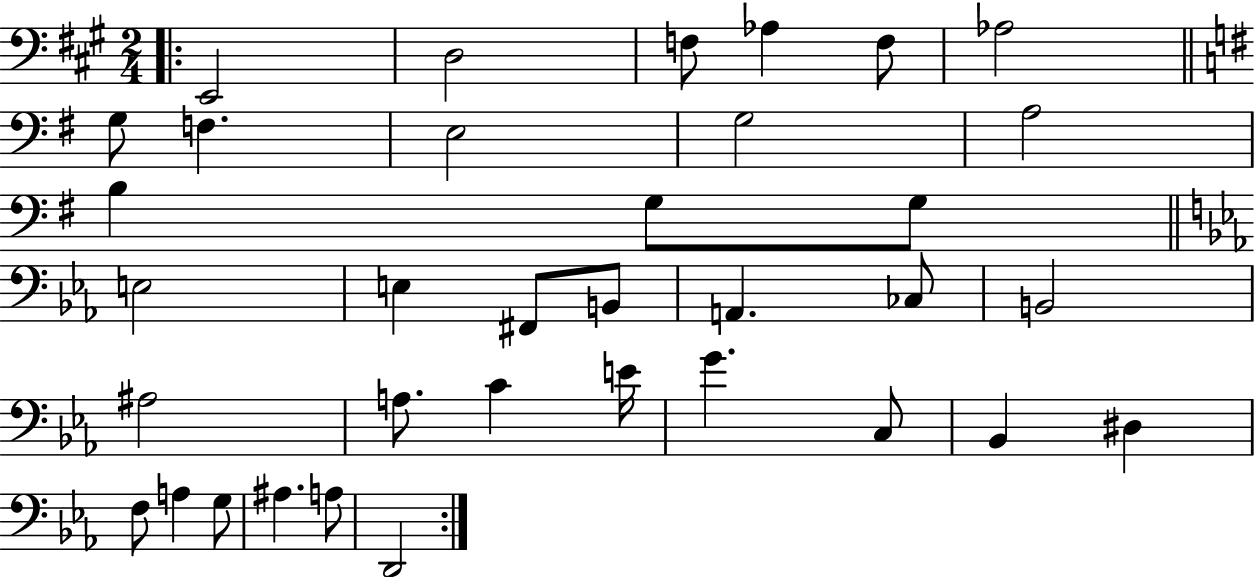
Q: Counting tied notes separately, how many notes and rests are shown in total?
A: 35